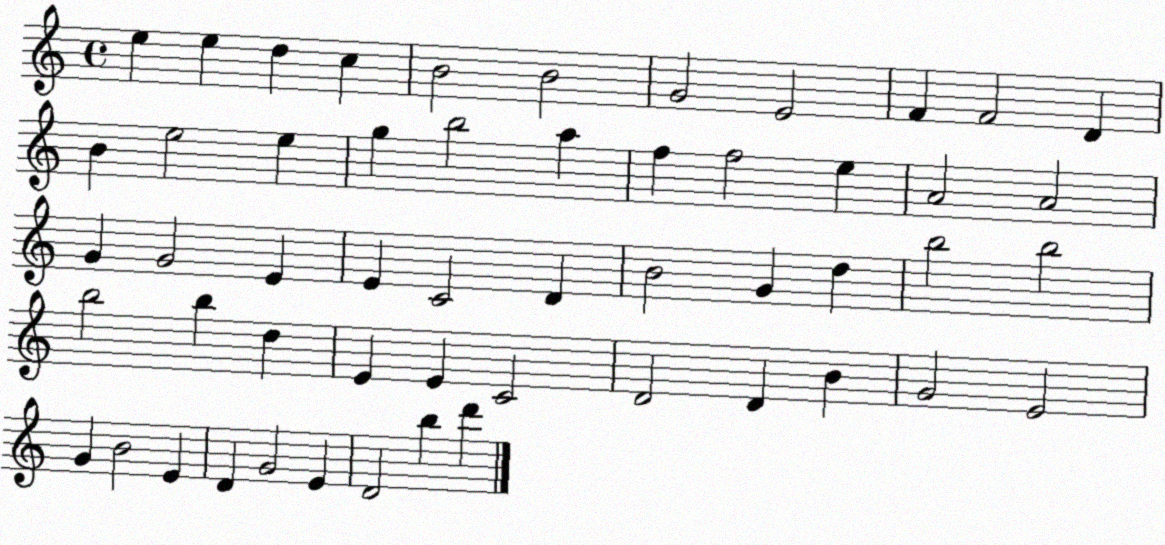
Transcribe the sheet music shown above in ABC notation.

X:1
T:
M:C
L:1/8
K:C
e2 e2 d2 c2 | B4 B4 | G4 E4 | F2 F4 D2 |
B2 e4 e2 | g2 b4 a2 | f2 f4 e2 | A4 A4 |
G2 G4 E2 | E2 C4 D2 | B4 G2 d2 | b4 b4 |
b4 b2 d2 | E2 E2 C4 | D4 D2 B2 | G4 E4 |
G2 B4 E2 | D2 G4 E2 | D4 b2 d'2 |]